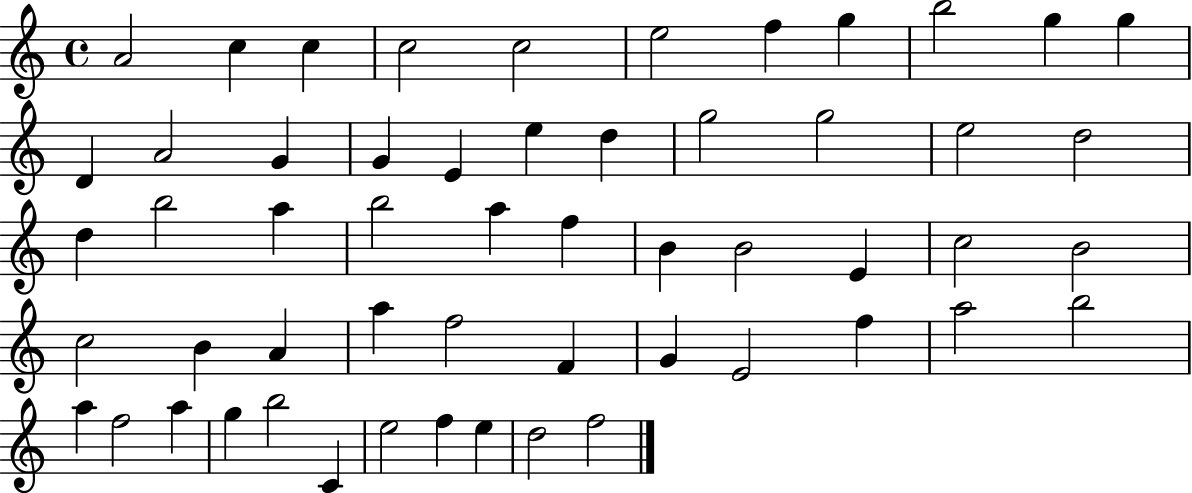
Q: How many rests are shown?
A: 0